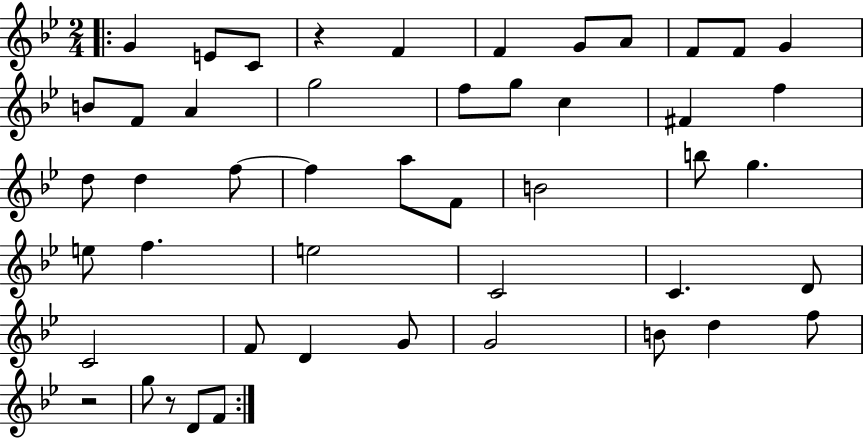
X:1
T:
M:2/4
L:1/8
K:Bb
|: G2 =E C | z2 F2 | F2 G A | F F G2 |
=B F A2 | g4 | f g c2 | ^F2 =f2 |
d d2 f- | f2 a F | =B4 | =b g3 |
=e f3 | =e4 | C4 | C3 D |
C4 | F D2 G | G4 | =B d2 f |
z4 | g z D F :|